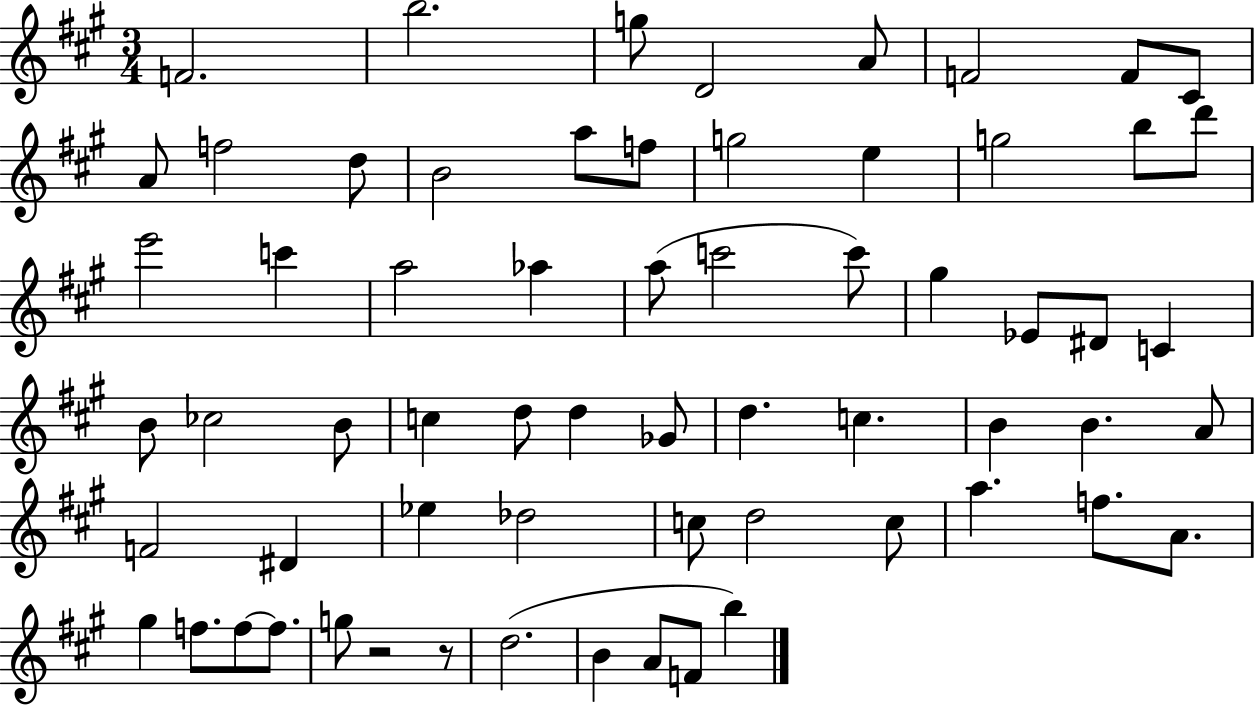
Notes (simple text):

F4/h. B5/h. G5/e D4/h A4/e F4/h F4/e C#4/e A4/e F5/h D5/e B4/h A5/e F5/e G5/h E5/q G5/h B5/e D6/e E6/h C6/q A5/h Ab5/q A5/e C6/h C6/e G#5/q Eb4/e D#4/e C4/q B4/e Cb5/h B4/e C5/q D5/e D5/q Gb4/e D5/q. C5/q. B4/q B4/q. A4/e F4/h D#4/q Eb5/q Db5/h C5/e D5/h C5/e A5/q. F5/e. A4/e. G#5/q F5/e. F5/e F5/e. G5/e R/h R/e D5/h. B4/q A4/e F4/e B5/q